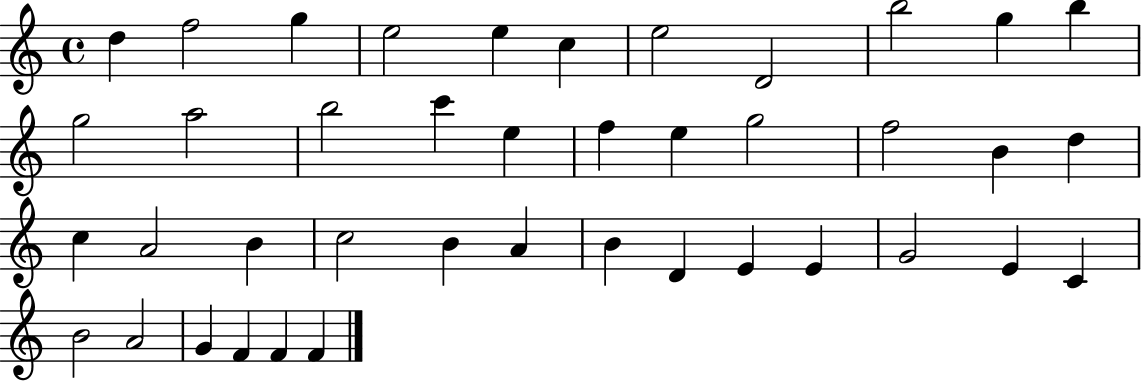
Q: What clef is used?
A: treble